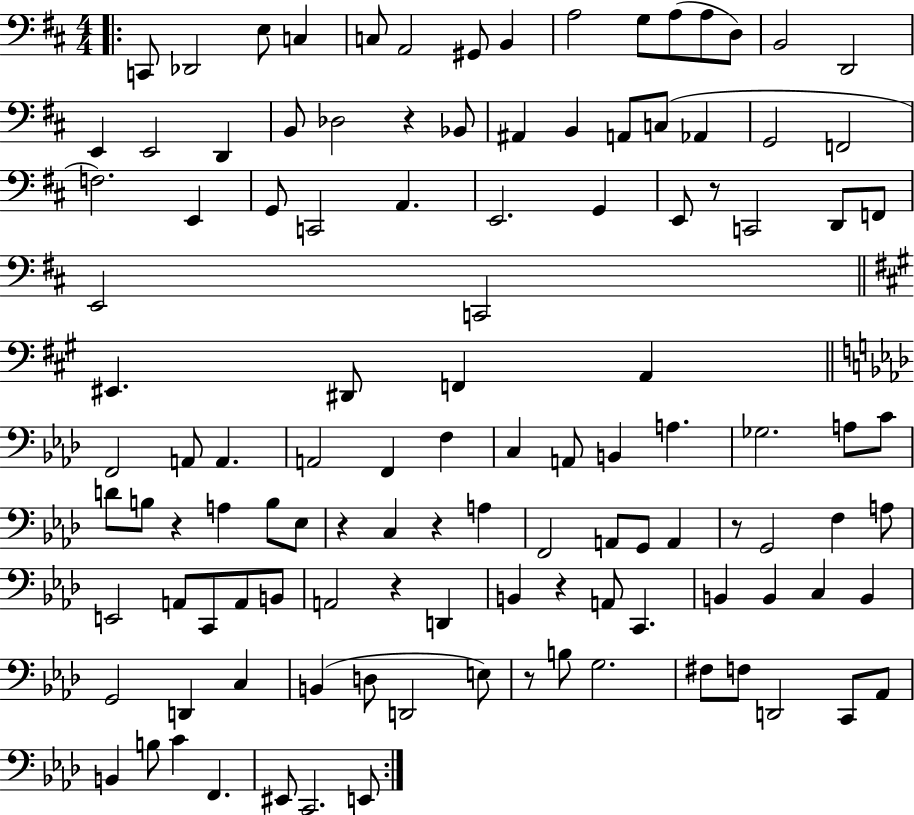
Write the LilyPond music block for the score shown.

{
  \clef bass
  \numericTimeSignature
  \time 4/4
  \key d \major
  \repeat volta 2 { \bar ".|:" c,8 des,2 e8 c4 | c8 a,2 gis,8 b,4 | a2 g8 a8( a8 d8) | b,2 d,2 | \break e,4 e,2 d,4 | b,8 des2 r4 bes,8 | ais,4 b,4 a,8 c8( aes,4 | g,2 f,2 | \break f2.) e,4 | g,8 c,2 a,4. | e,2. g,4 | e,8 r8 c,2 d,8 f,8 | \break e,2 c,2 | \bar "||" \break \key a \major eis,4. dis,8 f,4 a,4 | \bar "||" \break \key aes \major f,2 a,8 a,4. | a,2 f,4 f4 | c4 a,8 b,4 a4. | ges2. a8 c'8 | \break d'8 b8 r4 a4 b8 ees8 | r4 c4 r4 a4 | f,2 a,8 g,8 a,4 | r8 g,2 f4 a8 | \break e,2 a,8 c,8 a,8 b,8 | a,2 r4 d,4 | b,4 r4 a,8 c,4. | b,4 b,4 c4 b,4 | \break g,2 d,4 c4 | b,4( d8 d,2 e8) | r8 b8 g2. | fis8 f8 d,2 c,8 aes,8 | \break b,4 b8 c'4 f,4. | eis,8 c,2. e,8 | }
}